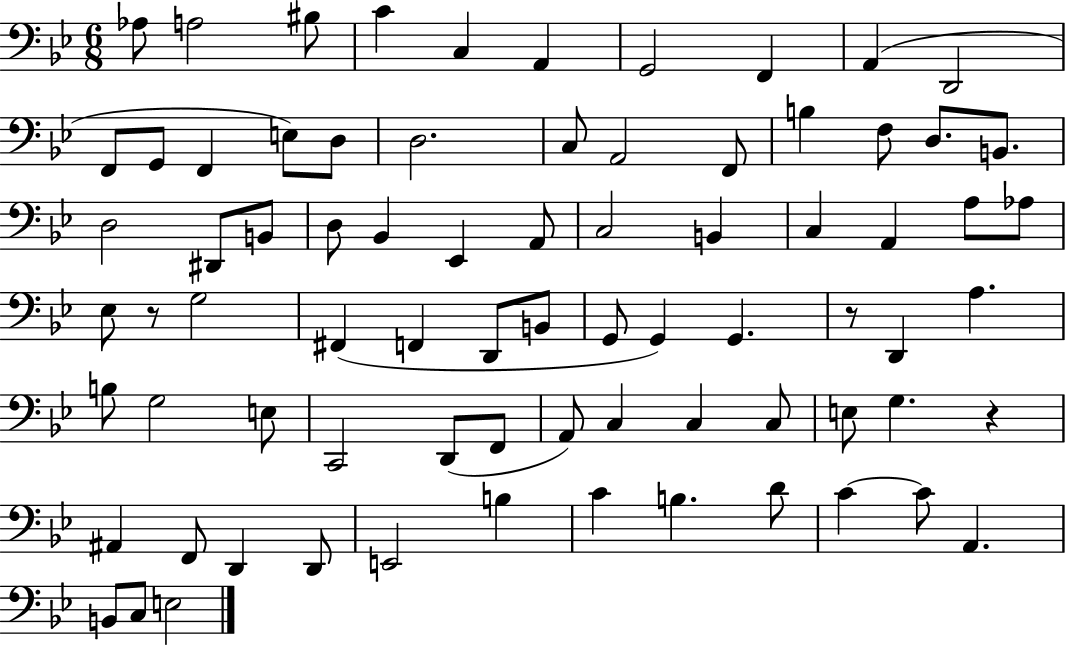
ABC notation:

X:1
T:
M:6/8
L:1/8
K:Bb clef=bass
_A, =A,4 ^B, | C2 C,2 A,,2 | G,,4 F,,2 | (A,,2 D,,4 |
F,, G,, F,,2 =E,) D, | D,6 | C, A,,4 F,, | =B,2 F, D,3/2 =B,,3/2 |
D,4 ^D,, =B,, | D, B,,2 E,,2 A,, | C,4 =B,,2 | C,2 A,,2 A, _A, |
E, z G,4 | (^F,,2 =F,,2 D,, =B,, | G,, G,,2) G,,3 | z D,,2 A,3 |
=B, G,4 =E, | C,,4 (D,, F,, | A,,) C,2 C,2 C, | =E, G,3 z2 |
^A,,2 F,, D,,2 D,, | =E,,4 =B,2 | C2 =B,3 D | C2- C A,,3 |
=B,, C, =E,4 |]